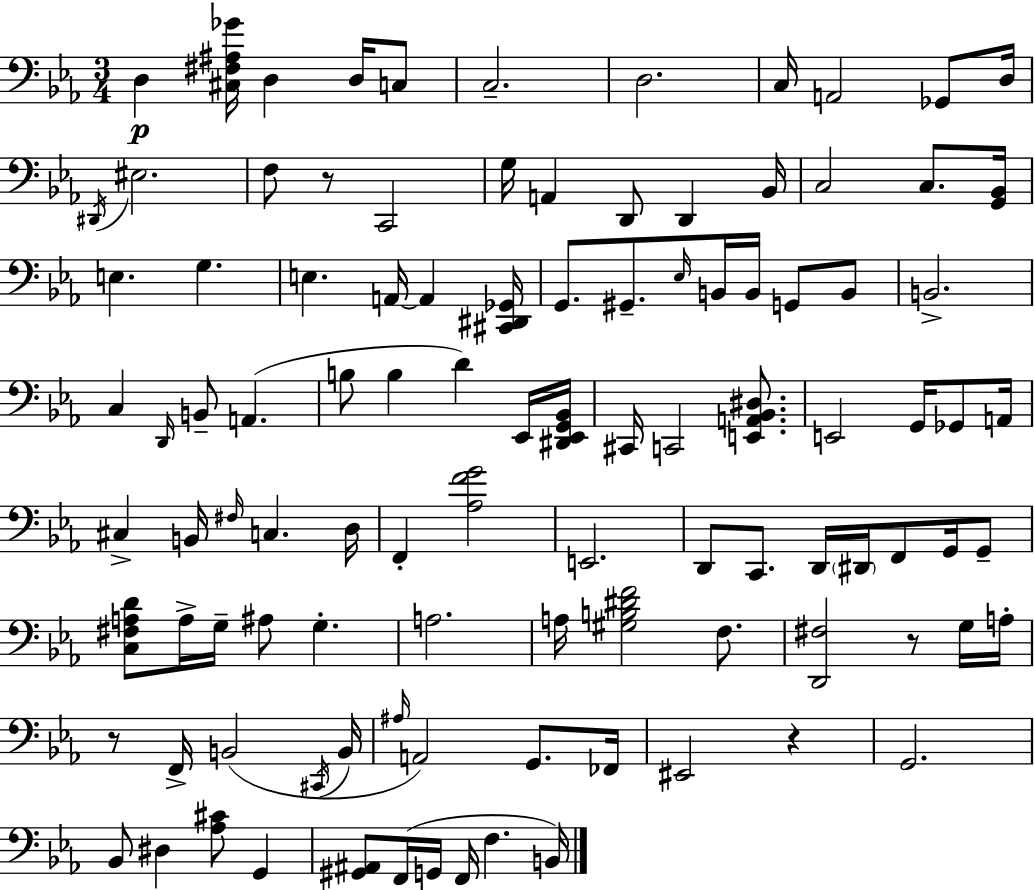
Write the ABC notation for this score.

X:1
T:
M:3/4
L:1/8
K:Eb clef=bass
!p!D,2 [^C,^F,^A,_G]/2 D,2 D,/2 =C, | !tenuto!C,6 | D,6 | C,/2 =A,,4 _G,, D,/2 |
{/^D,,/2} ^E,6 | F, z C,,4 | G,/2 =A,,2 D,, D,,2 B,,/2 | C,4 C,3/2 [G,,B,,]/2 |
=E,3 G,3 | =E,3 =A,,/2- =A,,2 [^C,,^D,,_G,,]/2 | G,,3/2 !tenuto!^G,,3/2 {E,/2} =B,,/2 =B,,/2 =G,, =B,, | !accent!=B,,6 |
C,2 {D,,/2} !tenuto!=B,, (=A,,3 | =B, =B,2 D2) E,,/2 [^D,,E,,G,,_B,,]/2 | ^C,,/2 =C,,4 [=E,,=A,,B,,^D,]3/2 | =E,,4 G,,/2 _G,, =A,,/2 |
!accent!^C,2 =B,,/2 {^F,/2} =C,3 D,/2 | .F,,2 [A,FG]4 | =E,,6 | D,, C,,3/2 D,,/2 ^D,,/2 F,, G,,/2 !tenuto!G,, |
[C,^F,=A,D] !accent!=A,/2 !tenuto!G,/2 ^A, .G,3 | =A,6 | =A,/2 [^G,=B,^DF]4 F,3/2 | [D,,^F,]4 z G,/2 .=A,/2 |
z !accent!F,,/2 (=B,,4 {/^C,,/2} =B,,/2 | {^A,/2} =A,,4) G,,3/2 _F,,/2 | ^E,,4 z2 | G,,6 |
B,, ^D,2 [A,^C] G,,2 | [^G,,^A,,] (F,,/2 =G,,/2 F,,/2 F,3 =B,,/2) |]